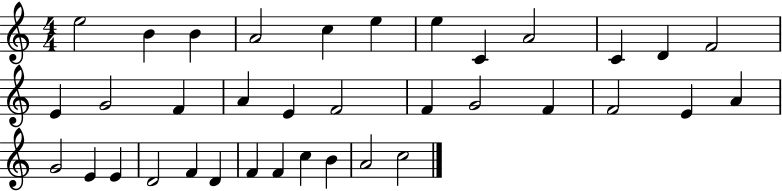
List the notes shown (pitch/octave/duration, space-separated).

E5/h B4/q B4/q A4/h C5/q E5/q E5/q C4/q A4/h C4/q D4/q F4/h E4/q G4/h F4/q A4/q E4/q F4/h F4/q G4/h F4/q F4/h E4/q A4/q G4/h E4/q E4/q D4/h F4/q D4/q F4/q F4/q C5/q B4/q A4/h C5/h